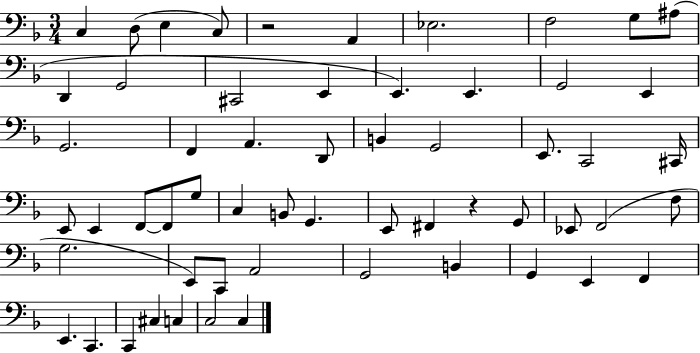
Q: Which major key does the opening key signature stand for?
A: F major